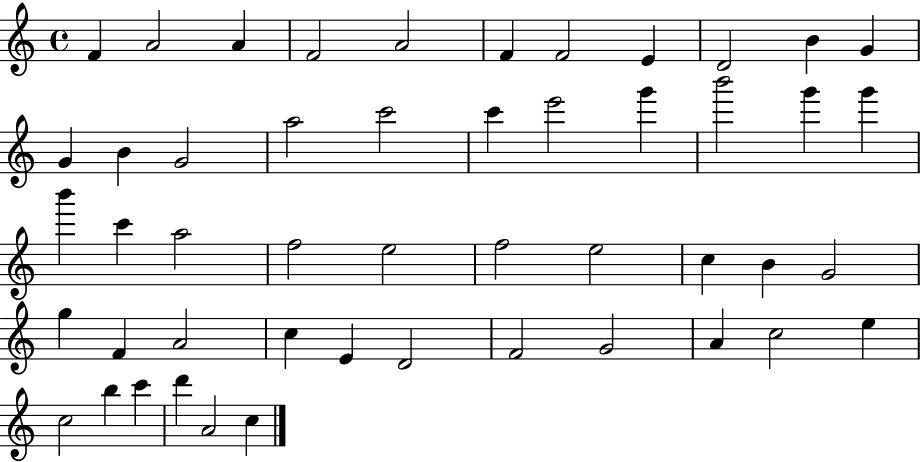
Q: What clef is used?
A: treble